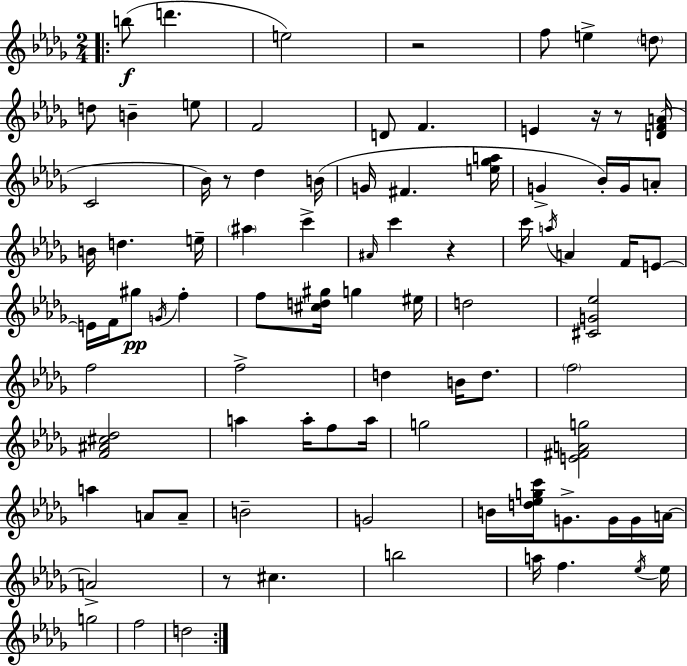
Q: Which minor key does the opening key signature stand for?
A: Bb minor